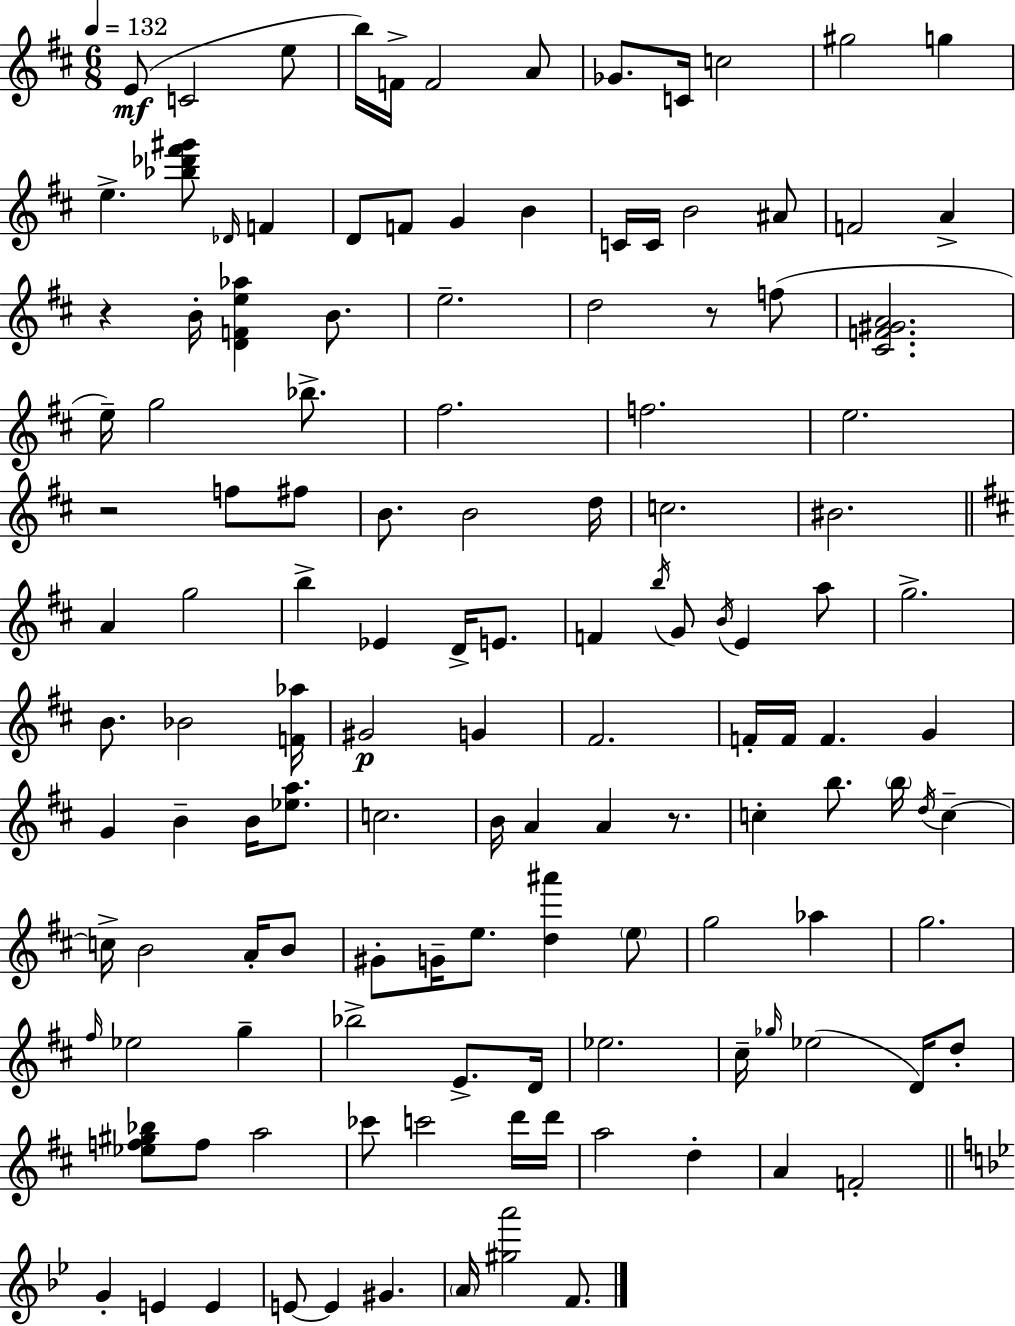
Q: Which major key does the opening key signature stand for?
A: D major